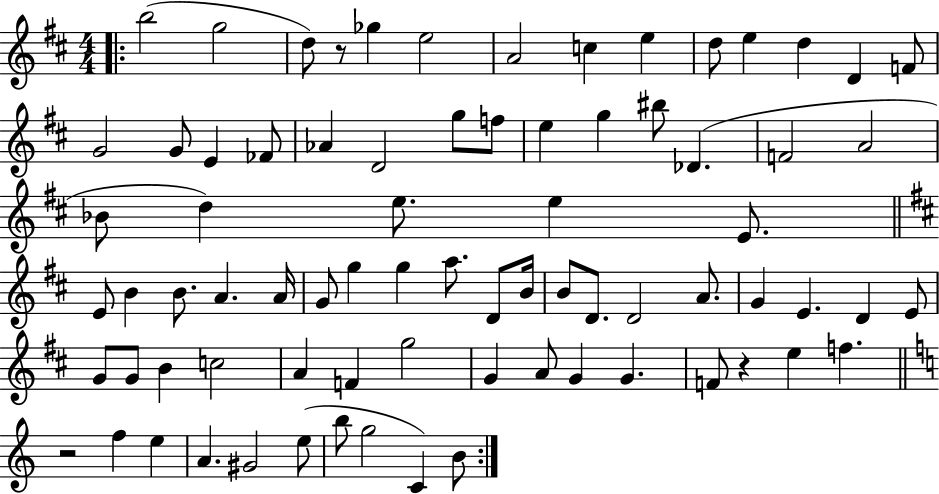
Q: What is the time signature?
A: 4/4